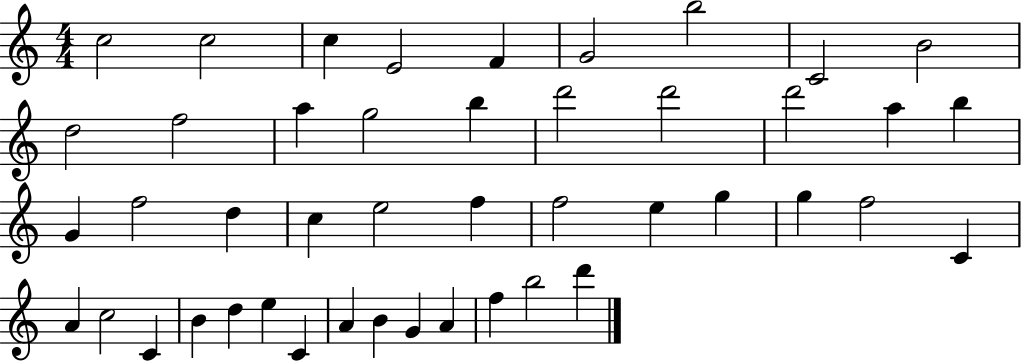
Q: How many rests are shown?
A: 0